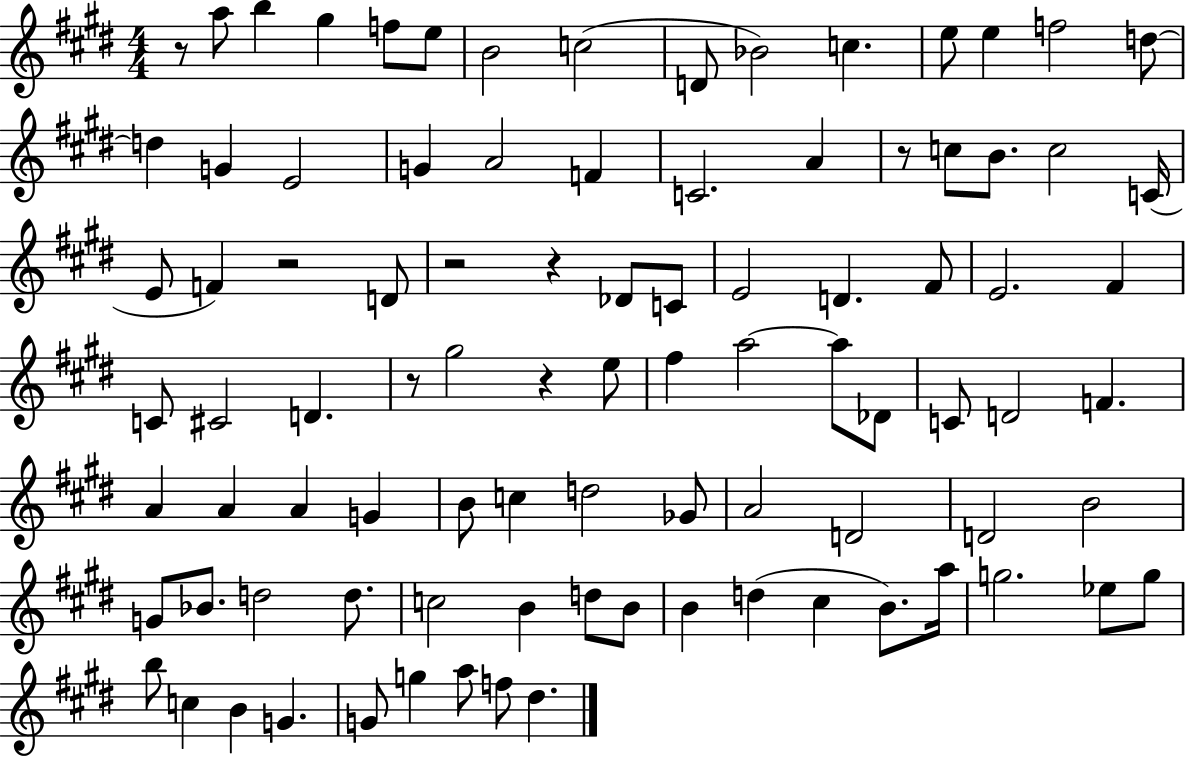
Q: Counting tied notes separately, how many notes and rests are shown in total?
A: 92